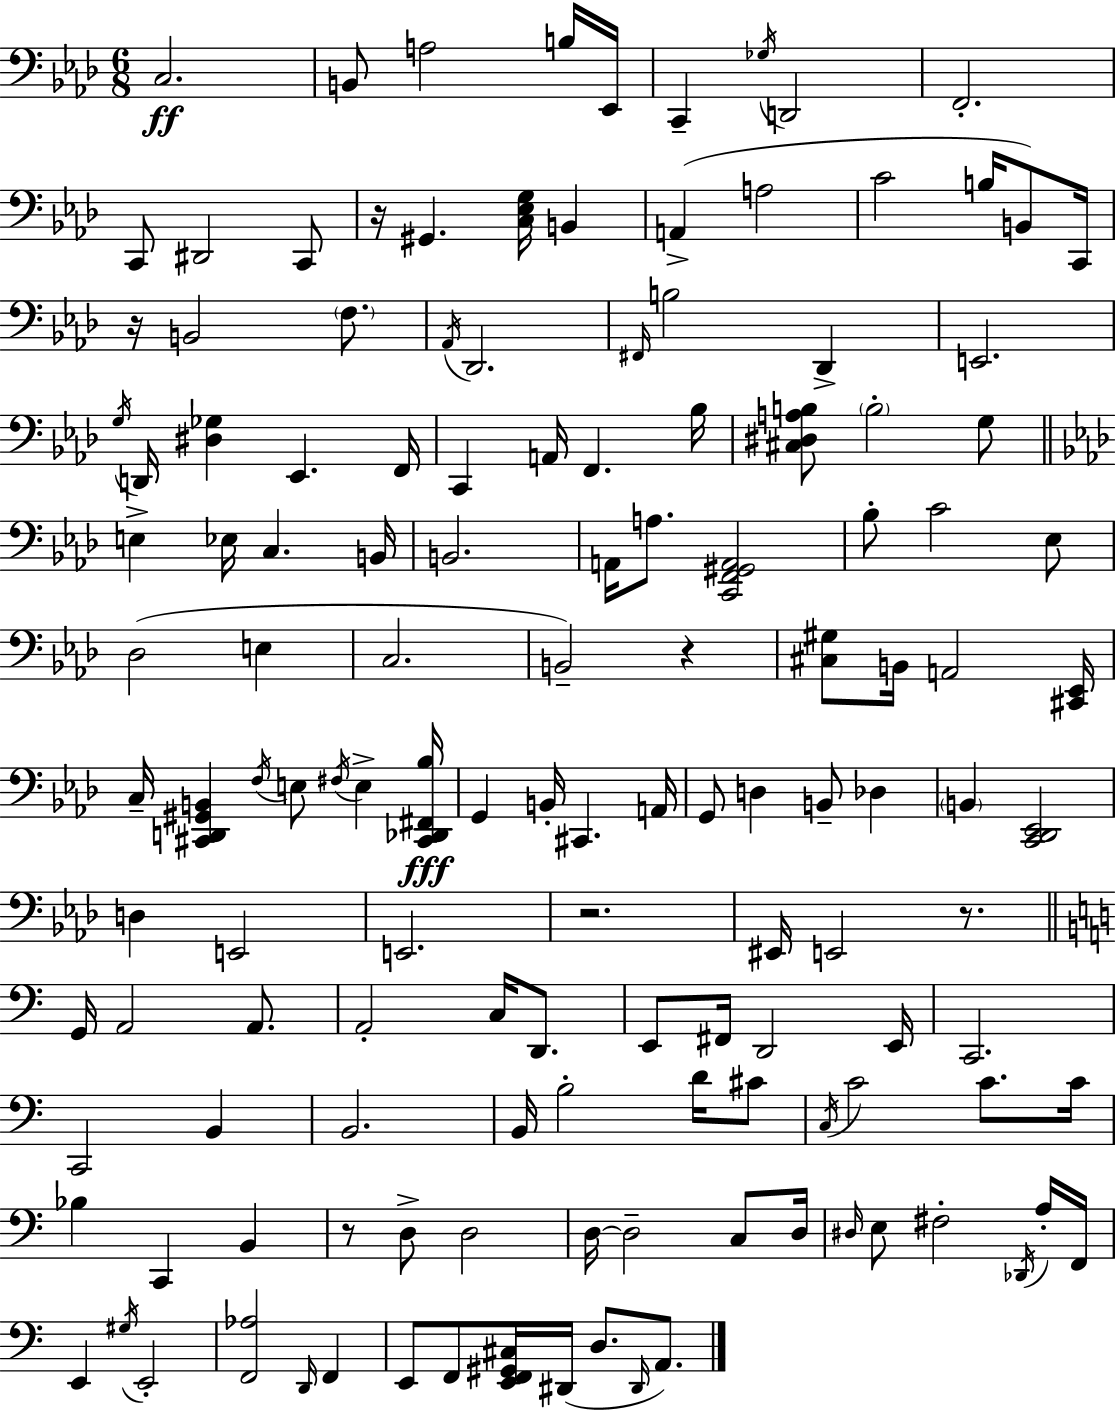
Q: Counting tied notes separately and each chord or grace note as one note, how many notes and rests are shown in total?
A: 138